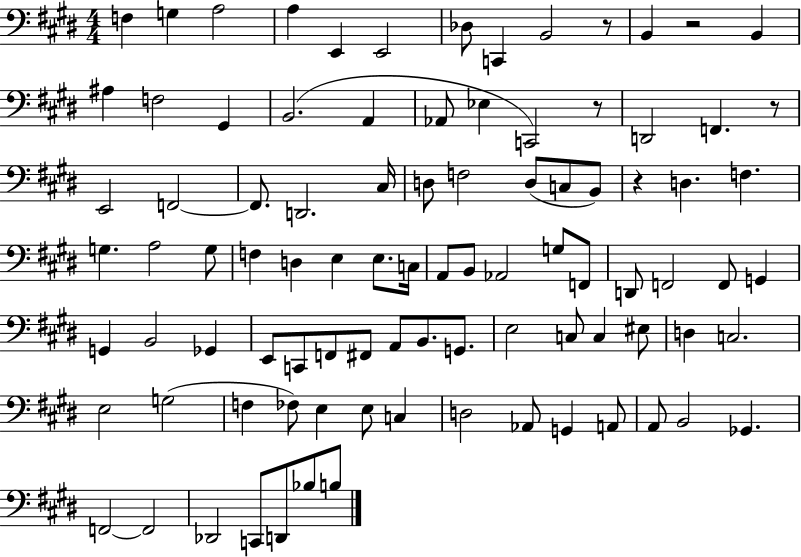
F3/q G3/q A3/h A3/q E2/q E2/h Db3/e C2/q B2/h R/e B2/q R/h B2/q A#3/q F3/h G#2/q B2/h. A2/q Ab2/e Eb3/q C2/h R/e D2/h F2/q. R/e E2/h F2/h F2/e. D2/h. C#3/s D3/e F3/h D3/e C3/e B2/e R/q D3/q. F3/q. G3/q. A3/h G3/e F3/q D3/q E3/q E3/e. C3/s A2/e B2/e Ab2/h G3/e F2/e D2/e F2/h F2/e G2/q G2/q B2/h Gb2/q E2/e C2/e F2/e F#2/e A2/e B2/e. G2/e. E3/h C3/e C3/q E#3/e D3/q C3/h. E3/h G3/h F3/q Fb3/e E3/q E3/e C3/q D3/h Ab2/e G2/q A2/e A2/e B2/h Gb2/q. F2/h F2/h Db2/h C2/e D2/e Bb3/e B3/e